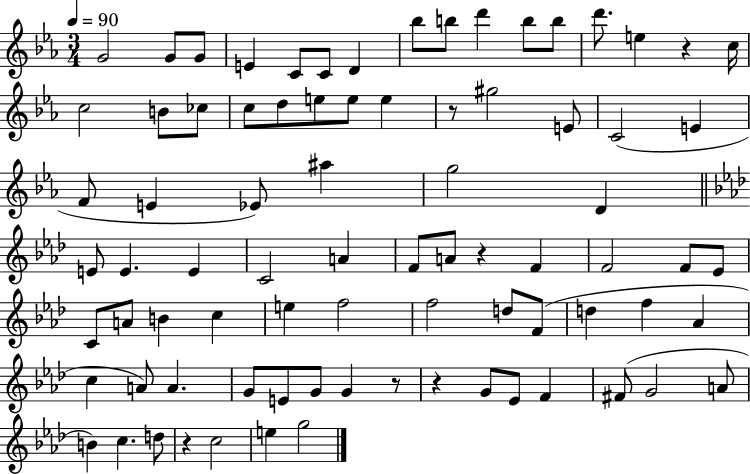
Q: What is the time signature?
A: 3/4